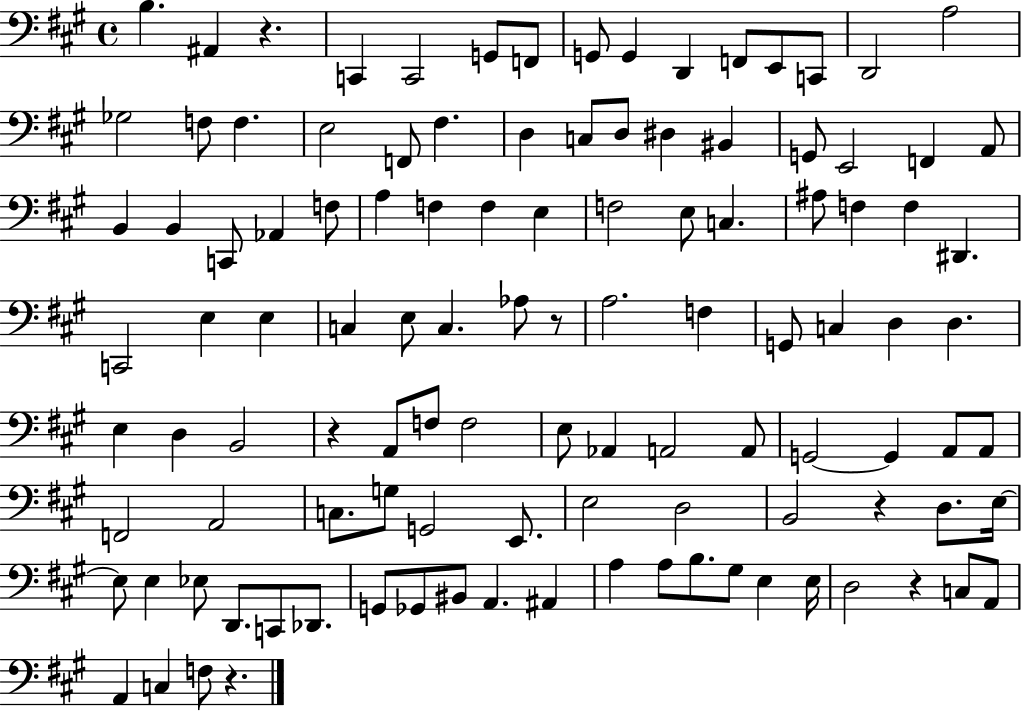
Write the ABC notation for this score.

X:1
T:
M:C
L:1/8
K:A clef=bass
B,3 ^A,,2 z3 | =C,,2 =C,,4 =G,, =F,, | =G,, =G,,2 D,,2 =F,, E,, =C,, | D,,4 A,4 |
_G,4 =F, =F,3 | E,4 =F,, ^F,3 | D,2 =C, D, ^D,2 ^B,,2 | =G,, E,,4 =F,,2 A,, |
B,,2 B,,2 =C,, _A,,2 =F, | A,2 =F,2 =F,2 E,2 | =F,4 E, =C,3 | ^A, =F,2 =F,2 ^D,,3 |
=C,,4 E,2 E,2 | =C,2 E, =C,3 _A, z | A,6 =F,2 | =G,, =C,2 D,2 D,3 |
E,2 D,2 B,,4 | z2 A,, =F, =F,4 | E, _A,,2 =A,,4 =A,, | =G,,4- =G,,2 A,, A,, |
=F,,4 A,,4 | =C,3/2 =G, =G,,4 E,,3/2 | E,4 D,4 | B,,4 z2 D,3/2 E,/2- |
E, E,2 _E, D,,3/2 =C,, _D,,3/2 | =G,, _G,, ^B,, A,,3 ^A,,2 | A,2 A, B,3/2 G, E,2 E,/2 | D,4 z2 =C, A,, |
A,,2 =C,2 =F, z3 |]